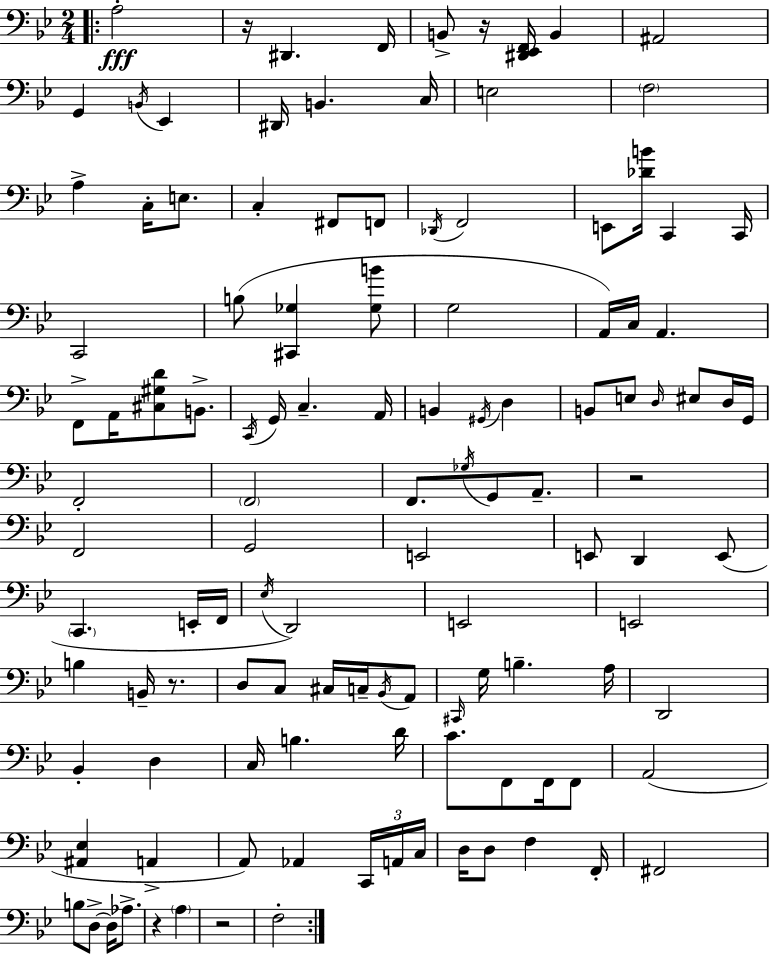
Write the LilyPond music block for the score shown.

{
  \clef bass
  \numericTimeSignature
  \time 2/4
  \key g \minor
  \repeat volta 2 { \bar ".|:" a2-.\fff | r16 dis,4. f,16 | b,8-> r16 <dis, ees, f,>16 b,4 | ais,2 | \break g,4 \acciaccatura { b,16 } ees,4 | dis,16 b,4. c16 | e2 | \parenthesize f2 | \break a4-> c16-. e8. | c4-. fis,8 f,8 | \acciaccatura { des,16 } f,2 | e,8 <des' b'>16 c,4 c,16 | \break c,2 | b8( <cis, ges>4 <ges b'>8 | g2 | a,16) c16 a,4. | \break f,8-> a,16 <cis gis d'>8 b,8.-> | \acciaccatura { c,16 } g,16 c4.-- a,16 | b,4 \acciaccatura { gis,16 } d4 | b,8 e8 \grace { d16 } eis8 d16 g,16 | \break f,2-. | \parenthesize f,2 | f,8. \acciaccatura { ges16 } g,8 a,8.-- | r2 | \break f,2 | g,2 | e,2 | e,8 d,4 e,8( | \break \parenthesize c,4. e,16-. f,16 | \acciaccatura { ees16 }) d,2 | e,2 | e,2 | \break b4 b,16-- r8. | d8 c8 cis16 c16-- \acciaccatura { bes,16 } a,8 | \grace { cis,16 } g16 b4.-- a16 | d,2 | \break bes,4-. d4 | c16 b4. d'16 | c'8. f,8 f,16 f,8 | a,2( | \break <ais, ees>4 a,4-> | a,8) aes,4 \tuplet 3/2 { c,16 a,16 c16 } | d16 d8 f4 f,16-. | fis,2 | \break b8 d8->~ d16 aes8.-> | r4 \parenthesize a4 | r2 | f2-. | \break }
}